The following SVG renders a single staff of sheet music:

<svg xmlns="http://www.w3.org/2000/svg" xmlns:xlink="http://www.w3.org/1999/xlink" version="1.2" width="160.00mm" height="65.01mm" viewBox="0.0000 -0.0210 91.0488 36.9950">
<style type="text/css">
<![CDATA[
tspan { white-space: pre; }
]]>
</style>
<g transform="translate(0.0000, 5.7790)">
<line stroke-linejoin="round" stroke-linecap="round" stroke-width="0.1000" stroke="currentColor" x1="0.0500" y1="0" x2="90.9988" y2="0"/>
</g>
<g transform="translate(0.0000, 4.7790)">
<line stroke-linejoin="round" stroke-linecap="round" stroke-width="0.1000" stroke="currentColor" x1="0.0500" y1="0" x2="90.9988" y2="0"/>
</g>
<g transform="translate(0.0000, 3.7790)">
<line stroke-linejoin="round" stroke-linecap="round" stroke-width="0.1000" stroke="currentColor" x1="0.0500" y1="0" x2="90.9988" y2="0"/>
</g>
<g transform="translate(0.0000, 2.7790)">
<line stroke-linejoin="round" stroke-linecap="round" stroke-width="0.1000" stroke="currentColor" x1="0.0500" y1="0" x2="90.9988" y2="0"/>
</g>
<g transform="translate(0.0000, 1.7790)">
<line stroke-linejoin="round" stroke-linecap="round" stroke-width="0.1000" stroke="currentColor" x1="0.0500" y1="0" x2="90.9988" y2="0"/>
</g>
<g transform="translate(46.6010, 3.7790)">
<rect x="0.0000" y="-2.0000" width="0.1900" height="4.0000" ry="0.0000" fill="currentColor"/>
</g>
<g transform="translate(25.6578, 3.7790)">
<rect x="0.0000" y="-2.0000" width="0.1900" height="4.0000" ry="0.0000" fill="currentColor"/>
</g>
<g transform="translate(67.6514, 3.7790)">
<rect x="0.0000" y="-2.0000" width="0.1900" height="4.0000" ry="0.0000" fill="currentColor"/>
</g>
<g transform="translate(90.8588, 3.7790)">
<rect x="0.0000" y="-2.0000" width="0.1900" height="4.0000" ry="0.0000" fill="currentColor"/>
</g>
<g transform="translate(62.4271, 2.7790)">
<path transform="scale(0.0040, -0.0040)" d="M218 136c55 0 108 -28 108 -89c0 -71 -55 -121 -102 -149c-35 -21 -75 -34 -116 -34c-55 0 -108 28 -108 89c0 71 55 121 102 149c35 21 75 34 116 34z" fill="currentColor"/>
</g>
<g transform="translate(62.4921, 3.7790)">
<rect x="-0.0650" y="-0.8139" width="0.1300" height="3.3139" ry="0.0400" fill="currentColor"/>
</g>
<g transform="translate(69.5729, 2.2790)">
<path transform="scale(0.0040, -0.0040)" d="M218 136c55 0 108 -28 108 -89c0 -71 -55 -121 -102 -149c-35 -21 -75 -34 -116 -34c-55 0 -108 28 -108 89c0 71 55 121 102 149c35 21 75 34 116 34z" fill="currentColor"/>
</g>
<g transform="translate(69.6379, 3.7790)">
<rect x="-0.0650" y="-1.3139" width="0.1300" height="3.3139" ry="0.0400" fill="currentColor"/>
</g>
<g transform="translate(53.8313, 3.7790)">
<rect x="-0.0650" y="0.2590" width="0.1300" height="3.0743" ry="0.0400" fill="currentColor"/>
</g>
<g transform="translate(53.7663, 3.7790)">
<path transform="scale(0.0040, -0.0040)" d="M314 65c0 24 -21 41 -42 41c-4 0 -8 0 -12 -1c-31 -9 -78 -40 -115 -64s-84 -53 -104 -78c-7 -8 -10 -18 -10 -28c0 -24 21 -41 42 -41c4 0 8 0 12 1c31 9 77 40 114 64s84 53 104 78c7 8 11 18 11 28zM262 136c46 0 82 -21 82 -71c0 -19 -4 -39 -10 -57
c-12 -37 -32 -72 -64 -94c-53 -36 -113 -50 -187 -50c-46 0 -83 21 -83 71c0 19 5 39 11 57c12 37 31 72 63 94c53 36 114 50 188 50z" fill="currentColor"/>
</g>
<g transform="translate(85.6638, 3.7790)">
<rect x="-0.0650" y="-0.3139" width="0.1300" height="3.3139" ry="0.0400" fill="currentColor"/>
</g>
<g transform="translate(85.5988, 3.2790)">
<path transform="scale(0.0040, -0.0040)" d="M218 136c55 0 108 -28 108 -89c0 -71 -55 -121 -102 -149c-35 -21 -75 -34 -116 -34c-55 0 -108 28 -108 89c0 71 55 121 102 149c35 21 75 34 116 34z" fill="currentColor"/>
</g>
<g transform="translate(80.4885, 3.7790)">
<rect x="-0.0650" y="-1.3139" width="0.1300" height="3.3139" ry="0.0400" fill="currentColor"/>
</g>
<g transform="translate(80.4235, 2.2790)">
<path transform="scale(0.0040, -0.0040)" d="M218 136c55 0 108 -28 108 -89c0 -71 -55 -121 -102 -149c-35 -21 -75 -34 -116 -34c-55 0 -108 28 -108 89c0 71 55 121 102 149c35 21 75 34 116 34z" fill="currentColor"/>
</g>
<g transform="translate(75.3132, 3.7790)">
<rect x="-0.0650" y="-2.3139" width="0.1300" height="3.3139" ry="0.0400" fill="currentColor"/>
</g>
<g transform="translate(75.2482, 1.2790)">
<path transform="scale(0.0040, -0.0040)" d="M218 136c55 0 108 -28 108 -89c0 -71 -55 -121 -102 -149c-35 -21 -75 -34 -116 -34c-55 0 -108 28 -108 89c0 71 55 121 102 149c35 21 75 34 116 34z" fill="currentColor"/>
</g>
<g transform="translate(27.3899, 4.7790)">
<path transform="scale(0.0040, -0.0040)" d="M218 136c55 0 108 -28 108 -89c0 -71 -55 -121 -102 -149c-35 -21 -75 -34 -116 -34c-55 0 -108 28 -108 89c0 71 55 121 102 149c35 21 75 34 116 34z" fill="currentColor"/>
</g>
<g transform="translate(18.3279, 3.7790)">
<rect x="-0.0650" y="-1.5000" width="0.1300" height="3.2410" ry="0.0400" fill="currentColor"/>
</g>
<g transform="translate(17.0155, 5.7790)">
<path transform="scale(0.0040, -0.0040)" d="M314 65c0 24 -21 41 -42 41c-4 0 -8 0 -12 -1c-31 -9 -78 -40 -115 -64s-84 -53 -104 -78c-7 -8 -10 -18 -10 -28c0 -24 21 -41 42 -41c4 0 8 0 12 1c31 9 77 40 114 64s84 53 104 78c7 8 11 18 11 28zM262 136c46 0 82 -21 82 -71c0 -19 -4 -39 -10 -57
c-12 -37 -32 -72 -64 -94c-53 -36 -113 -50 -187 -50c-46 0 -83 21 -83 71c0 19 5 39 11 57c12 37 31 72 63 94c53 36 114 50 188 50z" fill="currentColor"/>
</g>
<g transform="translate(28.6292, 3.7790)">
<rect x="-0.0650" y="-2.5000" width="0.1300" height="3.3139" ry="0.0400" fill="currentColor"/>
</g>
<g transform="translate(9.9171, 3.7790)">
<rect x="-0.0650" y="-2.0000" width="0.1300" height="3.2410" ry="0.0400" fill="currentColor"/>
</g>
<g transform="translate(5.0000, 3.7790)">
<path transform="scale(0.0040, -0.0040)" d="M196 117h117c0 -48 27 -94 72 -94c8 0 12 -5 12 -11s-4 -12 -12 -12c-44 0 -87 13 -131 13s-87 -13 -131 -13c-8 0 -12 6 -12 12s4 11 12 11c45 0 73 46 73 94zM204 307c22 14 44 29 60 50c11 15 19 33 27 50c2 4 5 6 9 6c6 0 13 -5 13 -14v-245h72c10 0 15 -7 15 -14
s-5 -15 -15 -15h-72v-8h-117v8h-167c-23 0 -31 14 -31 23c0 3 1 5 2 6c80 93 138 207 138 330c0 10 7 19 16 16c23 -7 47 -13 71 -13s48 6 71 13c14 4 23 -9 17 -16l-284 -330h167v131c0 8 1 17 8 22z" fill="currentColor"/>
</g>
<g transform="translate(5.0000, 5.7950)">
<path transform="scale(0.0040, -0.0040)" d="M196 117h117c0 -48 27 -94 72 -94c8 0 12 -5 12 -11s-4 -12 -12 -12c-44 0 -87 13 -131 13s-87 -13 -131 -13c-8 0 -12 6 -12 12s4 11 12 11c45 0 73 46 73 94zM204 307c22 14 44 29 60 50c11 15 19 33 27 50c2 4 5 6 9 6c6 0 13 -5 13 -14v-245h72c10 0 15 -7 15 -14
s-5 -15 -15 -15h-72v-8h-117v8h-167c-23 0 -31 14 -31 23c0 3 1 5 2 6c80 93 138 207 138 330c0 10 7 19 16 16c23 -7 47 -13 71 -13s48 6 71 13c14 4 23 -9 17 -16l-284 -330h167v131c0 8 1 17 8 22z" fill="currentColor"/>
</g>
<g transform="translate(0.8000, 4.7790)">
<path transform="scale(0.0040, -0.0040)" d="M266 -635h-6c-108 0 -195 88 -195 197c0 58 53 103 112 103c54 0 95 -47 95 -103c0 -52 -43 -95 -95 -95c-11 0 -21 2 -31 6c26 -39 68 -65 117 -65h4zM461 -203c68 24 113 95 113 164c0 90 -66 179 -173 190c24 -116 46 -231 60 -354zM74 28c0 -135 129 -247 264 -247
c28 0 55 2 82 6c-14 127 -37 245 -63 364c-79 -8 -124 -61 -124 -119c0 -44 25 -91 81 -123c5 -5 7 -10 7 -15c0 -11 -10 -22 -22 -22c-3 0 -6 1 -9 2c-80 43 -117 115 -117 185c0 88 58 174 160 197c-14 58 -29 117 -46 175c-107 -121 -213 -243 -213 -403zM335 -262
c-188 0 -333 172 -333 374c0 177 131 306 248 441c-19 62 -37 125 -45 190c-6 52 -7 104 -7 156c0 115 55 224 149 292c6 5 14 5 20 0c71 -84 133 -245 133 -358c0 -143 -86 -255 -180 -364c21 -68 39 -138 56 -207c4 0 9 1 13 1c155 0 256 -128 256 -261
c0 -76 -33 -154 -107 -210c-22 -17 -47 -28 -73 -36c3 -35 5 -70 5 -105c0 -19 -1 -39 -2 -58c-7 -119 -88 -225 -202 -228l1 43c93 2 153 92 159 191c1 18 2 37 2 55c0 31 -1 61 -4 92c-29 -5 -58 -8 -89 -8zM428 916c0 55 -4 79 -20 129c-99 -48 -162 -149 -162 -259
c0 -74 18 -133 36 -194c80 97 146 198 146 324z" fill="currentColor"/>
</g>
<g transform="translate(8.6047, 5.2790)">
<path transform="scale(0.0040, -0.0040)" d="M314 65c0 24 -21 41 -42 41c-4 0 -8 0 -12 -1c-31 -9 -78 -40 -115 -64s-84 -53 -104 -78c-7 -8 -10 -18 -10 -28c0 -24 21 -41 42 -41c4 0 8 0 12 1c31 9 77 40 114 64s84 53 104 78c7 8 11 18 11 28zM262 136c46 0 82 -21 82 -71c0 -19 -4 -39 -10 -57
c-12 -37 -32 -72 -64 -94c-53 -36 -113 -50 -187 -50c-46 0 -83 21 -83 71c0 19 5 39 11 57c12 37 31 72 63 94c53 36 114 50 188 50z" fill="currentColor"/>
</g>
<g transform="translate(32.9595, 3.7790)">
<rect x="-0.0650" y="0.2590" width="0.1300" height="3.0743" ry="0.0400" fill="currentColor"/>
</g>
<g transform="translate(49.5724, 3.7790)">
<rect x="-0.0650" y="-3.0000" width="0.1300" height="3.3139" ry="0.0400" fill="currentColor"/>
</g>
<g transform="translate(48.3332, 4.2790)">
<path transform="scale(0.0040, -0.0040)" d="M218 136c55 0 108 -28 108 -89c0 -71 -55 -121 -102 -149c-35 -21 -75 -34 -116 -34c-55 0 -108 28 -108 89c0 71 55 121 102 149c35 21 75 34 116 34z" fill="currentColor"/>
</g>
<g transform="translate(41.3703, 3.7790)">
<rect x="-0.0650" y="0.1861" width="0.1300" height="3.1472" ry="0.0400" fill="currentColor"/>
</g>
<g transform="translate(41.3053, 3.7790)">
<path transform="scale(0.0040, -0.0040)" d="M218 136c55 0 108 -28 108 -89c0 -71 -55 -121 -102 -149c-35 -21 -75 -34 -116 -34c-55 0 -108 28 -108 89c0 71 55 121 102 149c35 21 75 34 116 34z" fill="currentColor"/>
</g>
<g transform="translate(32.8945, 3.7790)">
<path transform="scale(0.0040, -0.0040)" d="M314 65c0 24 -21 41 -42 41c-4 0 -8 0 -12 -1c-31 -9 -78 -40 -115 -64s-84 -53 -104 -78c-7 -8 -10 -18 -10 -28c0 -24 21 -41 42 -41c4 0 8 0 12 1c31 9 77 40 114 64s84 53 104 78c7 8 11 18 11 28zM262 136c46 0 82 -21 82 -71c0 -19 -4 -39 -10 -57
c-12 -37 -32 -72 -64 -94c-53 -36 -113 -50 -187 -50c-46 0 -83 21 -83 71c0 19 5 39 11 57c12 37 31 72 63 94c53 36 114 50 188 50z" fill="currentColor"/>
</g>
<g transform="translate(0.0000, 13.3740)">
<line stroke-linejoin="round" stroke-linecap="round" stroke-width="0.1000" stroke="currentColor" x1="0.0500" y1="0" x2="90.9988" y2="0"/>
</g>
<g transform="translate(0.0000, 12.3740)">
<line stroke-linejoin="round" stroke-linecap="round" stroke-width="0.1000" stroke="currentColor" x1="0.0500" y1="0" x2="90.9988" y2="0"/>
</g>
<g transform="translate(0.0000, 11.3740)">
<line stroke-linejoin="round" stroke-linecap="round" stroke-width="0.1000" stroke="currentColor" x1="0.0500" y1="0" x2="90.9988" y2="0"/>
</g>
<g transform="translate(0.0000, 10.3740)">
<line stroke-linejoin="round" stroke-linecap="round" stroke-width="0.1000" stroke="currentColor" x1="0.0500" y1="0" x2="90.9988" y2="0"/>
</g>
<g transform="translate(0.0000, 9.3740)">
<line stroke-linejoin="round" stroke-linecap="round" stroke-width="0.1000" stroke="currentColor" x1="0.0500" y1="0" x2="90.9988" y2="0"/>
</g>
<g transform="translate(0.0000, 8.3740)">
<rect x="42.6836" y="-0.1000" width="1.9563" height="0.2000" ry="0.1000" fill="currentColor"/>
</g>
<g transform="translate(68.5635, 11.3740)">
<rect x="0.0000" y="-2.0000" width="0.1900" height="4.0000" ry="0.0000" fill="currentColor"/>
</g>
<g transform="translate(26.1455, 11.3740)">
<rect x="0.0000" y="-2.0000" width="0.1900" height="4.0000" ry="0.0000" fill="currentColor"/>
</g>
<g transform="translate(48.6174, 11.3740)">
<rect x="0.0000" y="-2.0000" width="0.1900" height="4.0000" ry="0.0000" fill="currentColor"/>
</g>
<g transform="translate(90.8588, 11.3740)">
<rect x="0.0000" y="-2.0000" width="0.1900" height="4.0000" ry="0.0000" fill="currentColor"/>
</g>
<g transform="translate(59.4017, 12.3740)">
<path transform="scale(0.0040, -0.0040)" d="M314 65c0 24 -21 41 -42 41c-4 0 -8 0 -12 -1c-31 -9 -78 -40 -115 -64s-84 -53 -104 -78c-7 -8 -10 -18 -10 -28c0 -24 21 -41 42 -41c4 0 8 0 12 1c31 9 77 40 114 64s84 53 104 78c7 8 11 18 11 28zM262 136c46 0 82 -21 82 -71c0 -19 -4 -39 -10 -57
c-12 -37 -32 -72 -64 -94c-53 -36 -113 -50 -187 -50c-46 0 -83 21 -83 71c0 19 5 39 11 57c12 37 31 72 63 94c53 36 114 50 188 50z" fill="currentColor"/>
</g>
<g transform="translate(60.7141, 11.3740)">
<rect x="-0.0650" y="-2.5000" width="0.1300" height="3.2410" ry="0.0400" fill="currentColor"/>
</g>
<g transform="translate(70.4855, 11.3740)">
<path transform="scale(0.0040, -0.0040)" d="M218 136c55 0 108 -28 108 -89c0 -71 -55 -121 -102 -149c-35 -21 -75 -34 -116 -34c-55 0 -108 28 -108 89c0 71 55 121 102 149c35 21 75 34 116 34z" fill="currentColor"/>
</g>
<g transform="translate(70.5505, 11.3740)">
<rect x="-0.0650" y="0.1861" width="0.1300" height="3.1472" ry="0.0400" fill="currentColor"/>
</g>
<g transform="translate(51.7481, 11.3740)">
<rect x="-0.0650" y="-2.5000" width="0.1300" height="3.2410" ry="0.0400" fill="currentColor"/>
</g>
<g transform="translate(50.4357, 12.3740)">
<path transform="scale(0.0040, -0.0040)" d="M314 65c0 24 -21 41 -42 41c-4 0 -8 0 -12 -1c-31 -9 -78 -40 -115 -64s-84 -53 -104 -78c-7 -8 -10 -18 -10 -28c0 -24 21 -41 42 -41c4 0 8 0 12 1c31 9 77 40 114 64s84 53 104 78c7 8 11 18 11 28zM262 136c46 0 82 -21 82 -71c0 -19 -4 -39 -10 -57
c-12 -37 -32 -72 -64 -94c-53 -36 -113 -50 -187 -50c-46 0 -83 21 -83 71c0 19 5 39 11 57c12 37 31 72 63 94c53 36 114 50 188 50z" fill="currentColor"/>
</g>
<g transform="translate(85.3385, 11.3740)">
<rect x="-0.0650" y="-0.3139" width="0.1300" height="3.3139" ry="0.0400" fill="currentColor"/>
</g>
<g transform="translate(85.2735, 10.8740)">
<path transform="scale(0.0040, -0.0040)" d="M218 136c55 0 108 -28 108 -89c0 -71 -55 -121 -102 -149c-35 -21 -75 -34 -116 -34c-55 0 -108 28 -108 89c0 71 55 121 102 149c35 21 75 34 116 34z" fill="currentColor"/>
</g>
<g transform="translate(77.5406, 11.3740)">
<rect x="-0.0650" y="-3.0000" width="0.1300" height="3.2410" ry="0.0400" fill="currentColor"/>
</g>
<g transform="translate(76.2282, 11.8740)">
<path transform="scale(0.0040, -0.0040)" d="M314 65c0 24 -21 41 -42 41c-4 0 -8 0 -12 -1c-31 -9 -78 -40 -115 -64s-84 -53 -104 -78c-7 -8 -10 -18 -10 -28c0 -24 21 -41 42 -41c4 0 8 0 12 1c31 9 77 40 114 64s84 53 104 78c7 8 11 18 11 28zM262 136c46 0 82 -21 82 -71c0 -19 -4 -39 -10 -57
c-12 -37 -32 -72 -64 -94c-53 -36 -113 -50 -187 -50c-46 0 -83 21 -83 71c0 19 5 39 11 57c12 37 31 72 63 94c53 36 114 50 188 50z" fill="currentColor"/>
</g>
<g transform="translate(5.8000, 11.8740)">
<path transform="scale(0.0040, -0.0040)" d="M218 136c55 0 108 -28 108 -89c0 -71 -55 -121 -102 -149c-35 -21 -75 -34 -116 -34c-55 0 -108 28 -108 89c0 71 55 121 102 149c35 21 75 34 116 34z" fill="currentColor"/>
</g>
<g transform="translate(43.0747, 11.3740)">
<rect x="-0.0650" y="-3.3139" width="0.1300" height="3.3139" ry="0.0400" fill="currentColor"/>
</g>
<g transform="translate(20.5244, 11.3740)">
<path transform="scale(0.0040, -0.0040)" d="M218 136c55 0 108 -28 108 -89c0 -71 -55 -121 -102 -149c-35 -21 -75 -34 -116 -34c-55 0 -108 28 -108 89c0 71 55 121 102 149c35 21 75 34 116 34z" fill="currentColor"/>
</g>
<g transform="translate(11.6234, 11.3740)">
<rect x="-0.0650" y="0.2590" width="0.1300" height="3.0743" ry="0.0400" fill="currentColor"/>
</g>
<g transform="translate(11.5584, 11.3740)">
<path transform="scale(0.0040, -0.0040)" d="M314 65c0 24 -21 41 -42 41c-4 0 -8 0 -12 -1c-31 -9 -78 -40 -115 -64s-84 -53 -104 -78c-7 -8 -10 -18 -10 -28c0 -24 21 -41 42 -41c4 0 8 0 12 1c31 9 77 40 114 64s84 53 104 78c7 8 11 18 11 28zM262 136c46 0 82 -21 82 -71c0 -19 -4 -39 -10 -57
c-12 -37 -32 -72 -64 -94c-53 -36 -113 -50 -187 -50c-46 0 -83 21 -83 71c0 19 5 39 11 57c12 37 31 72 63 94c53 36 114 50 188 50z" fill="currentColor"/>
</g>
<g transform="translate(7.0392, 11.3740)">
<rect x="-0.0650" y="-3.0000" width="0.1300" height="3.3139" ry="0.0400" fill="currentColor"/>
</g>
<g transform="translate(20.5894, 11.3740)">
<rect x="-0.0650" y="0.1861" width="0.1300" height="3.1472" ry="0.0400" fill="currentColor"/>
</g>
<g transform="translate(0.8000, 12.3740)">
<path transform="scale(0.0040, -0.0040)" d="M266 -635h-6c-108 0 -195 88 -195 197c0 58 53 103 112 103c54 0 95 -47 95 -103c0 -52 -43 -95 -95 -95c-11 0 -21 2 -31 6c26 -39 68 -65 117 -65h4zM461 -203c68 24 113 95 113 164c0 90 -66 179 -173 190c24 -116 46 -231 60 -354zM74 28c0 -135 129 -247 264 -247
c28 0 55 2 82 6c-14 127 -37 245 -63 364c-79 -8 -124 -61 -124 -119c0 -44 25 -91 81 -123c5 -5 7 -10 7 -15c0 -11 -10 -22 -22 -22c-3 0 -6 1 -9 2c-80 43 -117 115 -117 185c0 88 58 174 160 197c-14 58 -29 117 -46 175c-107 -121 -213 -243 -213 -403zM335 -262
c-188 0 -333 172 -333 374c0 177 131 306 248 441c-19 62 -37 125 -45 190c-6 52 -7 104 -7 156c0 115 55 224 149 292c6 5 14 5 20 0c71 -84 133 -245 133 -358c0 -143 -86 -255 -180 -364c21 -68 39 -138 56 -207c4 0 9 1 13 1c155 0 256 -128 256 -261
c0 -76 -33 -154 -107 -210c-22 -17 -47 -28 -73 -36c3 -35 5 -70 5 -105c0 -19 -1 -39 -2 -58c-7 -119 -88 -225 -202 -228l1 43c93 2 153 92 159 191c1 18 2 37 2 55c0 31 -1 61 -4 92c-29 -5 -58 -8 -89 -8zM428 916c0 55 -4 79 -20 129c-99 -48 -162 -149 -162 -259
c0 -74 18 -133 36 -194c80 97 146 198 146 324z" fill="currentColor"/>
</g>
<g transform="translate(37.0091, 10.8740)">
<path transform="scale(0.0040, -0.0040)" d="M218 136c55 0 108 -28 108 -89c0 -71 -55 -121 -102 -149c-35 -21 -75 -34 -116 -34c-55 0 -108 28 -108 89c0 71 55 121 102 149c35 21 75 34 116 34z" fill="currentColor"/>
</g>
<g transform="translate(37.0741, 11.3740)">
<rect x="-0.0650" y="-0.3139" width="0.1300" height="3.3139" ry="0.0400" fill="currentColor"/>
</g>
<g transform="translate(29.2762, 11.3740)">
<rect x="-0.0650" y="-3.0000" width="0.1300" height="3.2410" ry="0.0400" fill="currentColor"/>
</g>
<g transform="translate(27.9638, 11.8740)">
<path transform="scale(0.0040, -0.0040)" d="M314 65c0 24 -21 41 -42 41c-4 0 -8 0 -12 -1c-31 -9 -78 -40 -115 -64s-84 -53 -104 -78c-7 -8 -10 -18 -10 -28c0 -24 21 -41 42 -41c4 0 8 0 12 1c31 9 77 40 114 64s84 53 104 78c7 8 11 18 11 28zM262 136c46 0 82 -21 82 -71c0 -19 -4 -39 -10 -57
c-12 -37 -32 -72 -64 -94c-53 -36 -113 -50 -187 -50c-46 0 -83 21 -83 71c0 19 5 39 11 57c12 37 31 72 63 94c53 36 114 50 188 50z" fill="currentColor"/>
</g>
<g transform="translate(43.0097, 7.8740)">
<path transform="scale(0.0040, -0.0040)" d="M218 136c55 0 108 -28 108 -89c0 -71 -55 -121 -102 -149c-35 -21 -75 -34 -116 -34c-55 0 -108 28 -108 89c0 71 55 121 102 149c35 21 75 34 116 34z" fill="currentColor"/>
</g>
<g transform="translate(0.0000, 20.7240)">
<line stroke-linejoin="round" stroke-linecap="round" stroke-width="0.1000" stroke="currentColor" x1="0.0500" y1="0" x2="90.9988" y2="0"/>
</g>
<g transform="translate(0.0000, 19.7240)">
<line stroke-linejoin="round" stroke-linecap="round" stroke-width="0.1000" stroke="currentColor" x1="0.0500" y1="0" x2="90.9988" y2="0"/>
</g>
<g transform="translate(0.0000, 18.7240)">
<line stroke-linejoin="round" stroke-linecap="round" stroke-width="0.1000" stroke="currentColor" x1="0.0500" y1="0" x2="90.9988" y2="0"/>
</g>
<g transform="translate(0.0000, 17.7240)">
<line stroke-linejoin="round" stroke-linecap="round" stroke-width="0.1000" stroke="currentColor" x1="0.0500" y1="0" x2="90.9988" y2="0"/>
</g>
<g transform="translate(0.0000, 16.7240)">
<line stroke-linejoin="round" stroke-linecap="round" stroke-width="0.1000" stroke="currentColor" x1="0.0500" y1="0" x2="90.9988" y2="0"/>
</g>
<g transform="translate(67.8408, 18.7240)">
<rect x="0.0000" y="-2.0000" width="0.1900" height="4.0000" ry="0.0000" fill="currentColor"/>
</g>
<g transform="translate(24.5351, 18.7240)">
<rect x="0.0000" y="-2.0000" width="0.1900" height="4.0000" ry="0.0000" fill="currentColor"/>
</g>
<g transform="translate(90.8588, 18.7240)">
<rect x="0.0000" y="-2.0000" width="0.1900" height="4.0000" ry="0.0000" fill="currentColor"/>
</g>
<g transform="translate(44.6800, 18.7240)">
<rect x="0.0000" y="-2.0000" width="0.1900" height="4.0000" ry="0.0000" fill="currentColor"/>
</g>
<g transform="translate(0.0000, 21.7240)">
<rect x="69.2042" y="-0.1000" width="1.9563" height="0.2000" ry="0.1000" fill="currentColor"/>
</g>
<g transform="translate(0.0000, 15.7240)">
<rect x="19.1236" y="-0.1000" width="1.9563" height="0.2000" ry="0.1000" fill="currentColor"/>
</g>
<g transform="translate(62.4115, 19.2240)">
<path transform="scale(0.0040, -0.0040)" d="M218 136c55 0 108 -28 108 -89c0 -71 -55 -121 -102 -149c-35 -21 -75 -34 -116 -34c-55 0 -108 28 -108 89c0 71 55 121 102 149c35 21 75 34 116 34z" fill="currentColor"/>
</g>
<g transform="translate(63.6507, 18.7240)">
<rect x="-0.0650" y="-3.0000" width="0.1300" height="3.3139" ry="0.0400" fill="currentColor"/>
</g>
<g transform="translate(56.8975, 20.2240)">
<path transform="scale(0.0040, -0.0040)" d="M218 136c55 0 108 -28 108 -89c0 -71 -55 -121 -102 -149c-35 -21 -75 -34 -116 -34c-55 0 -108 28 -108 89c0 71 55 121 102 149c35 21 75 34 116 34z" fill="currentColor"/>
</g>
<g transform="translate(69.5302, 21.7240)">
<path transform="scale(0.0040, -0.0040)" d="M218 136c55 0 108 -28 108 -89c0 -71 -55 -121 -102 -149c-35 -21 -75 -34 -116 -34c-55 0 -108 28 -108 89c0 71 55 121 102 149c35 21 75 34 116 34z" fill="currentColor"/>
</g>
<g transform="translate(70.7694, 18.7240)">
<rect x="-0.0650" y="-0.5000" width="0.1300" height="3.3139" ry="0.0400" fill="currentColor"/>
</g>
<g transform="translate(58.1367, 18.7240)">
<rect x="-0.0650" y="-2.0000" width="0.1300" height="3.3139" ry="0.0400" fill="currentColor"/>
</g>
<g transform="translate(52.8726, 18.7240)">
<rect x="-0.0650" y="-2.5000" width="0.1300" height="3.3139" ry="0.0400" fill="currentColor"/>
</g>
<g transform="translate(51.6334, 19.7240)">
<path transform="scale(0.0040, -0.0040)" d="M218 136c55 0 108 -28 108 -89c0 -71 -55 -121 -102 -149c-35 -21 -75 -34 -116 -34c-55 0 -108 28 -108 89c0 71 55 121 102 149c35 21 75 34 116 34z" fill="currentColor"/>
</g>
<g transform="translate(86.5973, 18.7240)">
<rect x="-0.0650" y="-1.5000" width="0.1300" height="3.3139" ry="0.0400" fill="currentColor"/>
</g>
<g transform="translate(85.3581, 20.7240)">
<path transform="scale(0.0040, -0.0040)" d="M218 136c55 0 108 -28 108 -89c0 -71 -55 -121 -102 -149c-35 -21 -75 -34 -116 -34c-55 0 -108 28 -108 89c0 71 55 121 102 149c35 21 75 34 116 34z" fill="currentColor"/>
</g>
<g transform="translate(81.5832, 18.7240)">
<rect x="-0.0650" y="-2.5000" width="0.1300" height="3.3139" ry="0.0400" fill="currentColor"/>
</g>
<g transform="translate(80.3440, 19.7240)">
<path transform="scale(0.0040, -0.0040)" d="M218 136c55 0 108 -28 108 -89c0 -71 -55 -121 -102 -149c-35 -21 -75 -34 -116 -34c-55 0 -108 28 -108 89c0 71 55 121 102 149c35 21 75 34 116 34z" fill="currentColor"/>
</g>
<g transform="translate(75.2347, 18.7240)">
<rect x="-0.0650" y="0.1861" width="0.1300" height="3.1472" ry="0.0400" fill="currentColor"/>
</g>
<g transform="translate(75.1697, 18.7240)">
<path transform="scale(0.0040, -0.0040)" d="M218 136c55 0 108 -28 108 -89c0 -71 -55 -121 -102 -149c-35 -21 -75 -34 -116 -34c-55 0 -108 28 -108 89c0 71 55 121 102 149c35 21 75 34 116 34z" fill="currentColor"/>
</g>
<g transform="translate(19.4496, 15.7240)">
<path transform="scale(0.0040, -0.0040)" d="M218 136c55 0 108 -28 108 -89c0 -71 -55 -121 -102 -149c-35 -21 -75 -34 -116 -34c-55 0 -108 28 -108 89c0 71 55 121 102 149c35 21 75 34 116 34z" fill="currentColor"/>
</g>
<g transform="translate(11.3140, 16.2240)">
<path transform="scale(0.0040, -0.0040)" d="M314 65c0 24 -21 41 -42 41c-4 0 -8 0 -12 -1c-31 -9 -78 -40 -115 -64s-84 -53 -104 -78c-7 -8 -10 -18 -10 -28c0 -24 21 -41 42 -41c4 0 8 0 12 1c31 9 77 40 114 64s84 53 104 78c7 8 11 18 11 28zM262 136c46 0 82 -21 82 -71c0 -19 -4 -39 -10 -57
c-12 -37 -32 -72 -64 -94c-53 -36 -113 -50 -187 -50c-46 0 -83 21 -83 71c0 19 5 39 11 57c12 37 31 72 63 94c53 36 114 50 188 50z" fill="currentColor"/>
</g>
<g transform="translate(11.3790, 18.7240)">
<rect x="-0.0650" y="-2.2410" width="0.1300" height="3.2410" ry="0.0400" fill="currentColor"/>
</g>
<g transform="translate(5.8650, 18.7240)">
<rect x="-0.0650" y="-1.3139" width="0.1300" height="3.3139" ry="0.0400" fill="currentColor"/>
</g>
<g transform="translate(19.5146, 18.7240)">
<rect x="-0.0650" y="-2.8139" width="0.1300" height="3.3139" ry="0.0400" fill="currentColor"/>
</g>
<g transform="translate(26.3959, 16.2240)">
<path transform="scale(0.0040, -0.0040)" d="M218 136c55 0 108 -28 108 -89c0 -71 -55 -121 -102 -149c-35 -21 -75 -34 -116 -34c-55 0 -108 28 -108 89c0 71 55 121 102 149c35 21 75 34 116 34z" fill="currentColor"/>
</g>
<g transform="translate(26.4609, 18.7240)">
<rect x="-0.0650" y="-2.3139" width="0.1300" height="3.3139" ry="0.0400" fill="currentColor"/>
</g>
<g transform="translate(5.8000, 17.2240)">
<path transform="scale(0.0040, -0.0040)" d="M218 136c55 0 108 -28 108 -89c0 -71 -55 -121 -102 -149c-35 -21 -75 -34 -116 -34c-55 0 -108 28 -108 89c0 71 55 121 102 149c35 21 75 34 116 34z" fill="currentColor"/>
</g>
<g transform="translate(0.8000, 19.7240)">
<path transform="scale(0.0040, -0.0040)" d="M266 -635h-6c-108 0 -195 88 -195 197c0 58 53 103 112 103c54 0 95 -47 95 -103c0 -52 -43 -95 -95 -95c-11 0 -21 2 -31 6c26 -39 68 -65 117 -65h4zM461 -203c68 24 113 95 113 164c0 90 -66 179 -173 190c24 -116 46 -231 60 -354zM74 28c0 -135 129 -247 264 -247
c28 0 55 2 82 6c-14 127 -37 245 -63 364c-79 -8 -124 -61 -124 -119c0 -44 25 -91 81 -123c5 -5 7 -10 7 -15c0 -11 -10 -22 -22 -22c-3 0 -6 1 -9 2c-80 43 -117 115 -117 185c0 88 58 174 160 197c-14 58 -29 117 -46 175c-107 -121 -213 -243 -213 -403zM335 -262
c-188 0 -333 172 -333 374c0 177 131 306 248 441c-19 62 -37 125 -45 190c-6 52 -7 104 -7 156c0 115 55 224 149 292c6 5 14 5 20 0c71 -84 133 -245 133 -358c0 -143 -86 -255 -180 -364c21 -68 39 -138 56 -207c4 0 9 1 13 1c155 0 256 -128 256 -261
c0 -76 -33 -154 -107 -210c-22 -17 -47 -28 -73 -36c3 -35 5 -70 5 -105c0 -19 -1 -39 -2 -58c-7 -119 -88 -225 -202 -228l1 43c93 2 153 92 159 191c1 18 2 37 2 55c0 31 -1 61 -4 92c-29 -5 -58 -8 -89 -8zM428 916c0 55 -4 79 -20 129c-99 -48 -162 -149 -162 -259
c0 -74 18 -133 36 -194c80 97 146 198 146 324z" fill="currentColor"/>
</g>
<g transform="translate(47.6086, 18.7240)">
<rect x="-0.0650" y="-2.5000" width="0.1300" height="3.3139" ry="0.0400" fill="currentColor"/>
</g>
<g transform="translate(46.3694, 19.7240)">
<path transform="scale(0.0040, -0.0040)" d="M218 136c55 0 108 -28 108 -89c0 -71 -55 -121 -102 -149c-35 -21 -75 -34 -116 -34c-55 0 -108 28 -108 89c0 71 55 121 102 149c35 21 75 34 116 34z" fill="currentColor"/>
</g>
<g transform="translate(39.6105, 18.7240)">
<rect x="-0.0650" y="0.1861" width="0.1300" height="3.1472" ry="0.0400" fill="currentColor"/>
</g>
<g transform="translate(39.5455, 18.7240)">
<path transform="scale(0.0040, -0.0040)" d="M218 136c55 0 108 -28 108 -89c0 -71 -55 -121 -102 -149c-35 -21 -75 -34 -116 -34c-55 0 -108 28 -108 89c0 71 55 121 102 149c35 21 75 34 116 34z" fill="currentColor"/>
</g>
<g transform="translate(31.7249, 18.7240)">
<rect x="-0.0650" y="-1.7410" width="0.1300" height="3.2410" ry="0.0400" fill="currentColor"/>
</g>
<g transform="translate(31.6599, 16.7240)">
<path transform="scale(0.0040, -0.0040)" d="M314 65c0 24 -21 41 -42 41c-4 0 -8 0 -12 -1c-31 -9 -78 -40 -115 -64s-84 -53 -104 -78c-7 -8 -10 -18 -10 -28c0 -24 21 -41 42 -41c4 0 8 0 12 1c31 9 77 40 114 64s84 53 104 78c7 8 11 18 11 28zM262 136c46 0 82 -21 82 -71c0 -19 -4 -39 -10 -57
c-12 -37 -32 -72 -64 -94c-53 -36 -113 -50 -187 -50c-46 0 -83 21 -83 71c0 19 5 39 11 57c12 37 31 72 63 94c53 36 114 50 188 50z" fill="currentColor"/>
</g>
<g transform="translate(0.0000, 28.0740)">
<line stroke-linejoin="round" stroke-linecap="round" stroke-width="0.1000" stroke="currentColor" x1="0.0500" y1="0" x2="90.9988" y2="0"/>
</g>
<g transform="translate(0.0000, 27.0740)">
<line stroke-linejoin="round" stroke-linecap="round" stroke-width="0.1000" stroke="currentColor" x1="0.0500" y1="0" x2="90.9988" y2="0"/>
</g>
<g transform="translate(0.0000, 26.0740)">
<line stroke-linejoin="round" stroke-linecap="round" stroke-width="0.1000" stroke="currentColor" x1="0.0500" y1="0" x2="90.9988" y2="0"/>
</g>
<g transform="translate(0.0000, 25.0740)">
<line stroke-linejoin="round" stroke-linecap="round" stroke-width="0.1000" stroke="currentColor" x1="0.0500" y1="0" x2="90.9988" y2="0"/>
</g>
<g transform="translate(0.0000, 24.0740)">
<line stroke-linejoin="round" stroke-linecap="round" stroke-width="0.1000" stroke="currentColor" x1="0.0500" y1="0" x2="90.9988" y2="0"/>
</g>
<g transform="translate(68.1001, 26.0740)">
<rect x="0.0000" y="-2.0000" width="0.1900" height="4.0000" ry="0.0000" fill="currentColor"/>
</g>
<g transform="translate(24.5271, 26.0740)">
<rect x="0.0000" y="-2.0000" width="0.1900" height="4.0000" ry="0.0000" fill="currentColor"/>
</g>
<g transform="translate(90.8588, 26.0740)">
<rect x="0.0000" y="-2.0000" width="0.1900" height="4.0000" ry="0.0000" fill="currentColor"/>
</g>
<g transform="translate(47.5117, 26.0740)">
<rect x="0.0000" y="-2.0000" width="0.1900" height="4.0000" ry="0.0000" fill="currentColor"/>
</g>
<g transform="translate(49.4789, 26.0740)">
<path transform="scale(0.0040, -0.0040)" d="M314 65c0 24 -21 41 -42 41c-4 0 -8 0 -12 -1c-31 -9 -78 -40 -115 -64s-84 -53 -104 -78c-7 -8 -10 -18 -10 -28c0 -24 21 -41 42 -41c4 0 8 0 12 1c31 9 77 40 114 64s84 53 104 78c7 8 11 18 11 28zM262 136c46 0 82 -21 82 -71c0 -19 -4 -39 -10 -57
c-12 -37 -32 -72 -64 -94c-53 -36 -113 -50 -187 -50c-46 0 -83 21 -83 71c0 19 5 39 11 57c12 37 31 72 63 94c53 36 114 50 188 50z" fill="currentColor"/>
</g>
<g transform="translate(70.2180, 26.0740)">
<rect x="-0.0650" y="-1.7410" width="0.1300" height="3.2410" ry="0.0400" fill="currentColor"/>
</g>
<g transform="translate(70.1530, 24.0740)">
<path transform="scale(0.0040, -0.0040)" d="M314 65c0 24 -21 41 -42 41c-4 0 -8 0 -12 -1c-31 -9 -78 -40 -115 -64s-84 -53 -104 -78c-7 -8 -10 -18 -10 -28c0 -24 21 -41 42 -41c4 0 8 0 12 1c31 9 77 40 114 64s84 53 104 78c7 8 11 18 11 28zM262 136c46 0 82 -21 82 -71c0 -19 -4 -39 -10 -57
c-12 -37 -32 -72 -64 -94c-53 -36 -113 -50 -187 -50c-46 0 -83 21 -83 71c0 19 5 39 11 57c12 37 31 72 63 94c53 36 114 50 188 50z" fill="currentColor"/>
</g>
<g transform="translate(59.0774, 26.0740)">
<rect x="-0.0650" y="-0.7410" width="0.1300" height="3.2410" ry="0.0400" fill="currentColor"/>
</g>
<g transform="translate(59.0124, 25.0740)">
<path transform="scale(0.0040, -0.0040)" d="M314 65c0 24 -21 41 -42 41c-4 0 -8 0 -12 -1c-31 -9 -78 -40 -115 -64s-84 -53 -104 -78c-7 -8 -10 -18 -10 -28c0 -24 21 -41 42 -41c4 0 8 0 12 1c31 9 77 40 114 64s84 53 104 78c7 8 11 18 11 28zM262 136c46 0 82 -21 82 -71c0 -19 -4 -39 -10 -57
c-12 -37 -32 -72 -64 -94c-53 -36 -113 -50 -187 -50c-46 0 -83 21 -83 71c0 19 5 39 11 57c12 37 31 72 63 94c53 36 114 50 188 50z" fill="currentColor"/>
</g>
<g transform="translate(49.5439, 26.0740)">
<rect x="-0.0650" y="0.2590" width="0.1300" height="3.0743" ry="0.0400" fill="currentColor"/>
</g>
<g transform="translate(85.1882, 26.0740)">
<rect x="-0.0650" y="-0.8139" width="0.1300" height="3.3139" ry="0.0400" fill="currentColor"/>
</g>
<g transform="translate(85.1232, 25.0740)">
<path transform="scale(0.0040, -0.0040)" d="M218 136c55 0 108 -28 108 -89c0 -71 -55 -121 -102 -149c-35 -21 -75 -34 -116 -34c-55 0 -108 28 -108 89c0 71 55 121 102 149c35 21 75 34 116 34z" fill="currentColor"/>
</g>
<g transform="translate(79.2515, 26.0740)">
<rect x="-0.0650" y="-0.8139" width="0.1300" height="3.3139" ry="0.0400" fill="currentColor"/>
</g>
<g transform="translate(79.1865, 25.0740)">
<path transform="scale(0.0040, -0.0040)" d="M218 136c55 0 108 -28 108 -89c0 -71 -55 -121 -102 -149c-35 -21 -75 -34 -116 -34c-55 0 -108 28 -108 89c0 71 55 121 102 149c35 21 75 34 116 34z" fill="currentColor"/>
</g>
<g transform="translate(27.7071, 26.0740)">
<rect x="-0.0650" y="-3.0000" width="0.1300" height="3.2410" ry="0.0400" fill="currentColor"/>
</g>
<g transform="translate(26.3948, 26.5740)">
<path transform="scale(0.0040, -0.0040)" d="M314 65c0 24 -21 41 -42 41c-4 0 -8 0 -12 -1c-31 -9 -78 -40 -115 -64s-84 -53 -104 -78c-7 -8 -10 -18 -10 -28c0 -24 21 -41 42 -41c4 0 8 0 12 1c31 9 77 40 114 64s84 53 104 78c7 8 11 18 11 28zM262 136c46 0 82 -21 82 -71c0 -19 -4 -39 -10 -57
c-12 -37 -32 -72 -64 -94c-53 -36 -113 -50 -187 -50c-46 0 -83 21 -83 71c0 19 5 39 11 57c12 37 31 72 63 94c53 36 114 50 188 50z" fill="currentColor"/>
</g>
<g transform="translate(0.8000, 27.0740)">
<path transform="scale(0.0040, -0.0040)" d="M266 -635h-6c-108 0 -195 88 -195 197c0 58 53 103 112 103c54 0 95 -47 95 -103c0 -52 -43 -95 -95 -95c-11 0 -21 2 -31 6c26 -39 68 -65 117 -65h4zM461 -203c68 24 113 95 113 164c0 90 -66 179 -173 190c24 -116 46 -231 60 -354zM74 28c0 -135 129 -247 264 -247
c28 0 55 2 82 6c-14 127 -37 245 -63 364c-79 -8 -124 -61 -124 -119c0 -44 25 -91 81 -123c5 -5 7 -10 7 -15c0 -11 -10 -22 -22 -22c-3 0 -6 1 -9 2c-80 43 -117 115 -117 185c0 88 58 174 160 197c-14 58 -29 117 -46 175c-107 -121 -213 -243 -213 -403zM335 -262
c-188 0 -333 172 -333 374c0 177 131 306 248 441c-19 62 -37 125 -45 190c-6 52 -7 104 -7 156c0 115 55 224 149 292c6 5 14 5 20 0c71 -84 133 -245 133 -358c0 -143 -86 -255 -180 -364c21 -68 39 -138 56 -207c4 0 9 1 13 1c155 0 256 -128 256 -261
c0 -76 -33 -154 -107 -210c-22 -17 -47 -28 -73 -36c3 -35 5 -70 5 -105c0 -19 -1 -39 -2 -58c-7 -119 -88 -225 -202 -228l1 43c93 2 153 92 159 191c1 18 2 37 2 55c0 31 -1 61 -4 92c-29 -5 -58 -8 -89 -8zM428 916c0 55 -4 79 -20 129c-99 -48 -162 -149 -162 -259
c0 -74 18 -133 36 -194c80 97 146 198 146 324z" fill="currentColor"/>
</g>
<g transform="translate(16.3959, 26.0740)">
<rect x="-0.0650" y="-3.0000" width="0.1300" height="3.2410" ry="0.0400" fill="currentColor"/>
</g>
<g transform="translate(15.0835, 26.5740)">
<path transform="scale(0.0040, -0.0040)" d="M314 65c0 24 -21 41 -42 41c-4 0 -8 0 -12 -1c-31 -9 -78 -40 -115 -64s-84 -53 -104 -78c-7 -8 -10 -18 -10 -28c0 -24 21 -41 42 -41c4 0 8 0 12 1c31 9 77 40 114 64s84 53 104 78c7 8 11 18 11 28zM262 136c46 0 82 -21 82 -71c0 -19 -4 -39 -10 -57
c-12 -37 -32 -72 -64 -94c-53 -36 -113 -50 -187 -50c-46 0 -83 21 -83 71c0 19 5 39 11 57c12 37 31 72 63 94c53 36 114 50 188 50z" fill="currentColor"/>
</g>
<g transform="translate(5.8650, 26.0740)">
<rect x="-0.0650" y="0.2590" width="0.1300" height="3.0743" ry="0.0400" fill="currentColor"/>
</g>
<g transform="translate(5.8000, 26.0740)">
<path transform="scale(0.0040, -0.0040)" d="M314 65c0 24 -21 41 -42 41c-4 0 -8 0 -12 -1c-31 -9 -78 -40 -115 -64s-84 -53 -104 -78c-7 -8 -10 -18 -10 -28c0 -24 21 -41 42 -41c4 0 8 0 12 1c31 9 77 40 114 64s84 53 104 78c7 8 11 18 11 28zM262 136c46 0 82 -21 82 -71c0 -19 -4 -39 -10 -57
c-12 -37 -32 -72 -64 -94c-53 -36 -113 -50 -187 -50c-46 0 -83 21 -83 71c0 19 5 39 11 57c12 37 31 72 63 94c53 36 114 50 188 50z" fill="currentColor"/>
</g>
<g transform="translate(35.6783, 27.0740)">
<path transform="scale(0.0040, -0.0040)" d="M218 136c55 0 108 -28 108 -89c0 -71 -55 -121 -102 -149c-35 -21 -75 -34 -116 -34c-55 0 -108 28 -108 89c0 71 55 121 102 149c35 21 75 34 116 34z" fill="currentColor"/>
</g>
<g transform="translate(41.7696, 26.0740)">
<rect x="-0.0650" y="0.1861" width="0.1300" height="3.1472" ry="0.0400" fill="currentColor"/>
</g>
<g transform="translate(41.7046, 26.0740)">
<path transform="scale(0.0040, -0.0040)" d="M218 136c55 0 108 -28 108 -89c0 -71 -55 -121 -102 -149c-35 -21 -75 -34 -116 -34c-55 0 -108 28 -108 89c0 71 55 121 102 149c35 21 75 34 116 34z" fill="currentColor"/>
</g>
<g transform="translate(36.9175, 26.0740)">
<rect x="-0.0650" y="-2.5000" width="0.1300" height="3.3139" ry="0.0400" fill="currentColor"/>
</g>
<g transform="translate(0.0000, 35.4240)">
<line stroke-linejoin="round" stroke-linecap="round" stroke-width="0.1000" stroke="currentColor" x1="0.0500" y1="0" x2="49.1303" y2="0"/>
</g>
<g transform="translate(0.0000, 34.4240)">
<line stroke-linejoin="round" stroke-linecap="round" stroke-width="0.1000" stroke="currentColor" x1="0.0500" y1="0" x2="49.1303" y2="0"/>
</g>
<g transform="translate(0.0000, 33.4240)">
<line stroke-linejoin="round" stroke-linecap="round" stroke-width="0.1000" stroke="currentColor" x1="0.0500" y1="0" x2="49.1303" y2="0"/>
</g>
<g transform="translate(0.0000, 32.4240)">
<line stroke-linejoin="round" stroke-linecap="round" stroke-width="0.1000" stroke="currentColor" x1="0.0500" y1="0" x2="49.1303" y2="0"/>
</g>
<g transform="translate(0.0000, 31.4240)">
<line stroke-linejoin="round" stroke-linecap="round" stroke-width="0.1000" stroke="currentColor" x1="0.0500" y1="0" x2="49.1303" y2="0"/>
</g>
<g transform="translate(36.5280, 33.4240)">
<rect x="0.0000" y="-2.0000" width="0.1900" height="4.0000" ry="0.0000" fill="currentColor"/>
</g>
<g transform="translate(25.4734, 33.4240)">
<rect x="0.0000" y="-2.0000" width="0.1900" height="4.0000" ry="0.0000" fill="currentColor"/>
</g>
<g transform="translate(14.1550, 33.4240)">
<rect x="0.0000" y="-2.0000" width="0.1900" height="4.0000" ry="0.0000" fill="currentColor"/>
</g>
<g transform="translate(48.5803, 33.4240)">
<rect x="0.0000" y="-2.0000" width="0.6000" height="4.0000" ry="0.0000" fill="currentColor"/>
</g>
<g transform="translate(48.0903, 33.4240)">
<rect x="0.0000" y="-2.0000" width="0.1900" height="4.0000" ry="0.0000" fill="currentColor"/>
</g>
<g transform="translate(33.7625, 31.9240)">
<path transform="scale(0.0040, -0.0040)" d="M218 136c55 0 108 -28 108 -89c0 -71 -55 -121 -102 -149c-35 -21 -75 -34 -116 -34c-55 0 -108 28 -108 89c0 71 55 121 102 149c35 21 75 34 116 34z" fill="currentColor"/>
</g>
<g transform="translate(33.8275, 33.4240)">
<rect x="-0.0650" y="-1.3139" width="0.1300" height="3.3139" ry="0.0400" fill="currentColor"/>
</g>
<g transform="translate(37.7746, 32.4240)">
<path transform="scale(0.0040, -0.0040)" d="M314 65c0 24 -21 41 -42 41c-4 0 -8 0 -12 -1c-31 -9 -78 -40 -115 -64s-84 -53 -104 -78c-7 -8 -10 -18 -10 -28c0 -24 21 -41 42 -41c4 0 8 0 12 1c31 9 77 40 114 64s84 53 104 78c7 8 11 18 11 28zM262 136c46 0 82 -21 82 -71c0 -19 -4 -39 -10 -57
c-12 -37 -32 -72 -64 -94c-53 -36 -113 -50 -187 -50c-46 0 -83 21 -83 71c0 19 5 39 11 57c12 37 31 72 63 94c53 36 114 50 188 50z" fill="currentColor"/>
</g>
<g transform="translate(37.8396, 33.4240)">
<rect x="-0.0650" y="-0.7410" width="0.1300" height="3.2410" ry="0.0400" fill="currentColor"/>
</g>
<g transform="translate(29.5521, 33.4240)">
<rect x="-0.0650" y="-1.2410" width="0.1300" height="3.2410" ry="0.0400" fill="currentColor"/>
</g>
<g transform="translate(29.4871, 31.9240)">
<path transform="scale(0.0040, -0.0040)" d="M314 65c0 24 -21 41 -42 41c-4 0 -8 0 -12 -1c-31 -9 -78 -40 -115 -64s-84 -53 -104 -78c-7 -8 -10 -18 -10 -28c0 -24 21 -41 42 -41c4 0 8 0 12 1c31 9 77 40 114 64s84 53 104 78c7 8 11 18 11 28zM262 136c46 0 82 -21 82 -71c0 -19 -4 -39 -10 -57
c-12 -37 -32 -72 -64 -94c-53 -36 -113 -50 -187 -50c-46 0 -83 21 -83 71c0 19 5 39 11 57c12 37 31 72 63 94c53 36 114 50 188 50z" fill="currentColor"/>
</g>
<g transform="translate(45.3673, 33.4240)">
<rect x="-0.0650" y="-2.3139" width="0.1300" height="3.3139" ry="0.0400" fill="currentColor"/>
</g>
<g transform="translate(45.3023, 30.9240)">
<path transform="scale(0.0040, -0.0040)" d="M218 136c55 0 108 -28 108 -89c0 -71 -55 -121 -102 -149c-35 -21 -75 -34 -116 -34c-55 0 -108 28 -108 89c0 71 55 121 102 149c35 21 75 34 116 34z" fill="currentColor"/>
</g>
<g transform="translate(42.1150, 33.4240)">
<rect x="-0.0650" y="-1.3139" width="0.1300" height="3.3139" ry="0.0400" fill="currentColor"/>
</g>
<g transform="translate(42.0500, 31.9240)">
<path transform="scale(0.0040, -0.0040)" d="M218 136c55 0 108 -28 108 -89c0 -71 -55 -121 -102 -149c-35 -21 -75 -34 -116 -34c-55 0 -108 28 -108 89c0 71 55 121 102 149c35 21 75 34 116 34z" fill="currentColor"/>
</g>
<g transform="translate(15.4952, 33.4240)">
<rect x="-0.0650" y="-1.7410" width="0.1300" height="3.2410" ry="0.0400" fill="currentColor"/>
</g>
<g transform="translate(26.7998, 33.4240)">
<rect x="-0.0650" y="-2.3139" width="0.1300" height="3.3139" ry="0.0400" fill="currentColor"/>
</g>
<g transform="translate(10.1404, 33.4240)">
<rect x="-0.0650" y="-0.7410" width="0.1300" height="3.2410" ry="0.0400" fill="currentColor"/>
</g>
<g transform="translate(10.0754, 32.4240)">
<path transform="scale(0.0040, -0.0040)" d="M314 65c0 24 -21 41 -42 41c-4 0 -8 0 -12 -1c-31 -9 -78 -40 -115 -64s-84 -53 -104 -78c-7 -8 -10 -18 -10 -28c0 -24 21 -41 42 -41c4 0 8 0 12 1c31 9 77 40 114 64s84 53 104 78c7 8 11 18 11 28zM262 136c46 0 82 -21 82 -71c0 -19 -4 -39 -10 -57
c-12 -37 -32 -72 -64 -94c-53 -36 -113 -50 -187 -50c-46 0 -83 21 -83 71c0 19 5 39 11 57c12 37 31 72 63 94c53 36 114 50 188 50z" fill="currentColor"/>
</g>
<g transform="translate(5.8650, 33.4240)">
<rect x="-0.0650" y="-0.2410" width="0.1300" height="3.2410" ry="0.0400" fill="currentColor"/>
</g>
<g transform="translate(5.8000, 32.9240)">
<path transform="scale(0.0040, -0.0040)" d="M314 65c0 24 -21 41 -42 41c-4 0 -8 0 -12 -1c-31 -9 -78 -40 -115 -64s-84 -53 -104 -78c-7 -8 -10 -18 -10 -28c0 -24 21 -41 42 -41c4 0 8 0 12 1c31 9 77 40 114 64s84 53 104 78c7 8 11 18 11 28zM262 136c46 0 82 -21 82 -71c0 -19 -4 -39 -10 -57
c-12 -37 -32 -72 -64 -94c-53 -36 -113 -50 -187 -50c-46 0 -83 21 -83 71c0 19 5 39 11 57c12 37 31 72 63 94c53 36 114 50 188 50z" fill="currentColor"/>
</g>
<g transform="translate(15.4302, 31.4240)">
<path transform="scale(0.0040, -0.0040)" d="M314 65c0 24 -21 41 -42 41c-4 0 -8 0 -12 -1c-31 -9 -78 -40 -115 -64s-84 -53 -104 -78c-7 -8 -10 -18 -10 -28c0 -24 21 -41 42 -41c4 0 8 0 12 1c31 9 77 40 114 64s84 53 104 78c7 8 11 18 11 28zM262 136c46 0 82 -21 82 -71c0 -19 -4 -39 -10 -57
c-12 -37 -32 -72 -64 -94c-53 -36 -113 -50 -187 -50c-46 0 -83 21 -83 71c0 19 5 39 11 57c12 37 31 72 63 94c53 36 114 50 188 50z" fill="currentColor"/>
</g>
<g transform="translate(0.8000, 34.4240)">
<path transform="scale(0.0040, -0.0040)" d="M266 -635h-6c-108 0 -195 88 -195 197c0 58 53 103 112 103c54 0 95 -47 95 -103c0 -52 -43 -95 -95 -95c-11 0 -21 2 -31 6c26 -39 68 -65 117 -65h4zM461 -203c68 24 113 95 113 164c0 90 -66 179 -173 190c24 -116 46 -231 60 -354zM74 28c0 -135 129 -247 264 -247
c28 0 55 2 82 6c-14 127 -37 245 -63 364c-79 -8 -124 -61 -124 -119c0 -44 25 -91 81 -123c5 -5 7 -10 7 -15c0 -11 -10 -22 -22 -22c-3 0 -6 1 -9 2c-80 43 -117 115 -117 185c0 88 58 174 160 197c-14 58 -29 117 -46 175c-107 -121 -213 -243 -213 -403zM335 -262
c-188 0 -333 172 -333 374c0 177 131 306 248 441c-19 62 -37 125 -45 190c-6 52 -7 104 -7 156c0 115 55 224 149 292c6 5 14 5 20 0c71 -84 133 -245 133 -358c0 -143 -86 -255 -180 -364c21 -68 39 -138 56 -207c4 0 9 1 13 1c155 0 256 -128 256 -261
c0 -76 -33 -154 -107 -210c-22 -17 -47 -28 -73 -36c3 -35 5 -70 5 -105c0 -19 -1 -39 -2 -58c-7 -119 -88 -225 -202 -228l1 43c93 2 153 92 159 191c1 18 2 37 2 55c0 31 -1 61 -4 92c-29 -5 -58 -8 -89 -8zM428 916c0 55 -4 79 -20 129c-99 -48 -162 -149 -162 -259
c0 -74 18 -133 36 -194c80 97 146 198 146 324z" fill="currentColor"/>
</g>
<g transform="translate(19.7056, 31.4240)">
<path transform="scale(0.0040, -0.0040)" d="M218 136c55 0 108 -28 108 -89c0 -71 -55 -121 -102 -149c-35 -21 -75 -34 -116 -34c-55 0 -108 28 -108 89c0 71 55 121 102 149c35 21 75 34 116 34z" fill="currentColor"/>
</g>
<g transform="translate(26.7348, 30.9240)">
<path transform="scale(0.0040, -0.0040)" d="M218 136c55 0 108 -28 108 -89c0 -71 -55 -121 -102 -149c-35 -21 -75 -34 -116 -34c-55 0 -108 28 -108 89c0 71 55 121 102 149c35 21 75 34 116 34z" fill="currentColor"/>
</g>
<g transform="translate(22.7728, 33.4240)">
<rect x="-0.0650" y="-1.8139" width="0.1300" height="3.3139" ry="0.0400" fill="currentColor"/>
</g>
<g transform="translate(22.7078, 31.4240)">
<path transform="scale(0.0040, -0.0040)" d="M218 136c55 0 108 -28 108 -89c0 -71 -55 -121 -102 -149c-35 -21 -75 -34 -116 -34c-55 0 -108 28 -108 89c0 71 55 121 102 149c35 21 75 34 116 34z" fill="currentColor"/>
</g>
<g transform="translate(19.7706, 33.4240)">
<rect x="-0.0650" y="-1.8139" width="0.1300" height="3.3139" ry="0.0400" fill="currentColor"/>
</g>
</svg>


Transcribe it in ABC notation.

X:1
T:
M:4/4
L:1/8
K:C
F4 E4 | G2 B4 B2 | A2 B4 d2 | e2 g2 e2 c2 |
A2 B4 B2 | A4 c2 b2 | G4 G4 | B2 A4 c2 |
e2 g4 a2 | g2 f4 B2 | G2 G2 F2 A2 | C2 B2 G2 E2 |
B4 A4 | A4 G2 B2 | B4 d4 | f4 d2 d2 |
c4 d4 | f4 f2 f2 | g2 e4 e2 | d4 e2 g2 |]